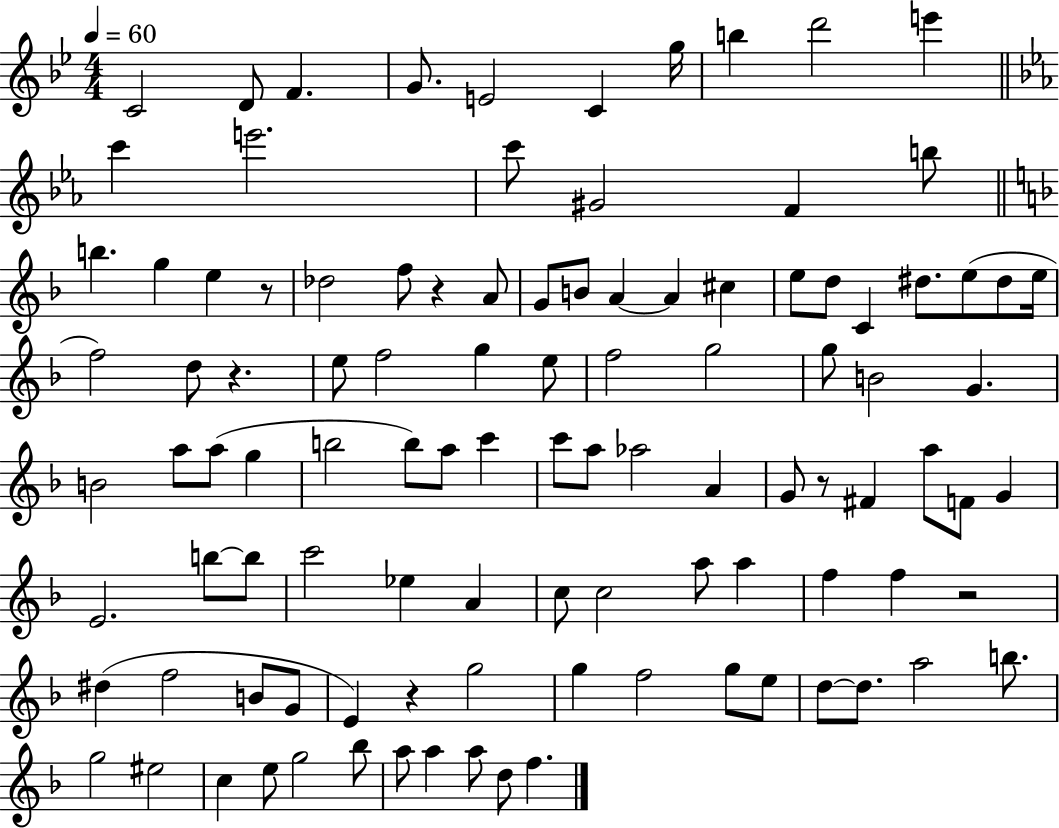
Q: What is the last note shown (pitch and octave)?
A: F5